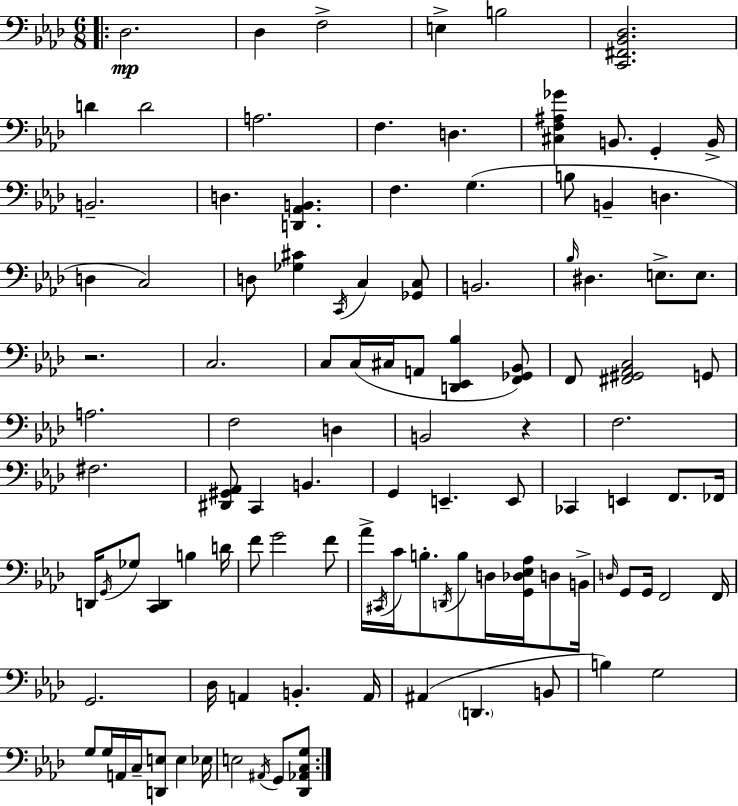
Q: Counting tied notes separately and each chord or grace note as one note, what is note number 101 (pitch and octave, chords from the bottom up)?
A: E3